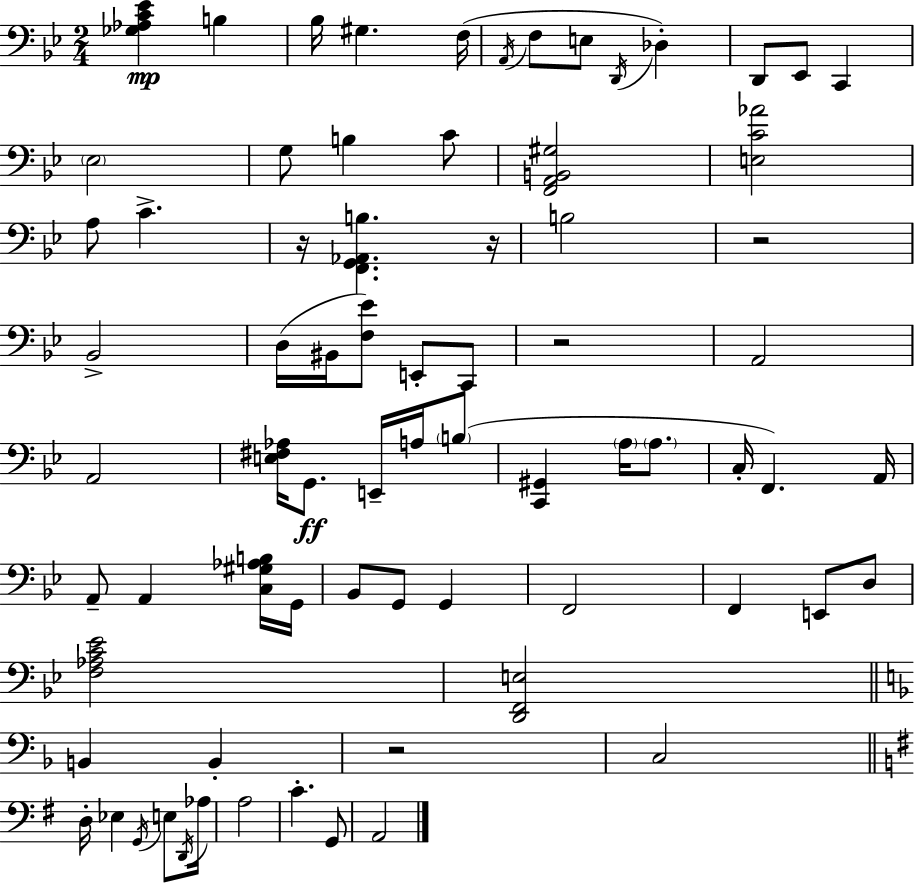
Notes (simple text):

[Gb3,Ab3,C4,Eb4]/q B3/q Bb3/s G#3/q. F3/s {A2/s} F3/e E3/e {D2/s} Db3/q D2/e Eb2/e C2/q Eb3/h G3/e B3/q C4/e [F2,A2,B2,G#3]/h [E3,C4,Ab4]/h A3/e C4/q. R/s [F2,G2,Ab2,B3]/q. R/s B3/h R/h Bb2/h D3/s B#2/s [F3,Eb4]/e E2/e C2/e R/h A2/h A2/h [E3,F#3,Ab3]/s G2/e. E2/s A3/s B3/e [C2,G#2]/q A3/s A3/e. C3/s F2/q. A2/s A2/e A2/q [C3,G#3,Ab3,B3]/s G2/s Bb2/e G2/e G2/q F2/h F2/q E2/e D3/e [F3,Ab3,C4,Eb4]/h [D2,F2,E3]/h B2/q B2/q R/h C3/h D3/s Eb3/q {G2/s} E3/e {D2/s} Ab3/s A3/h C4/q. G2/e A2/h